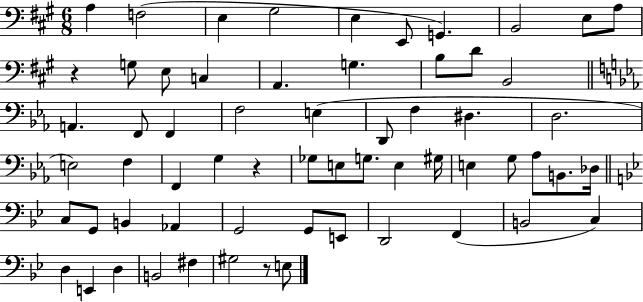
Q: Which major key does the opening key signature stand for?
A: A major